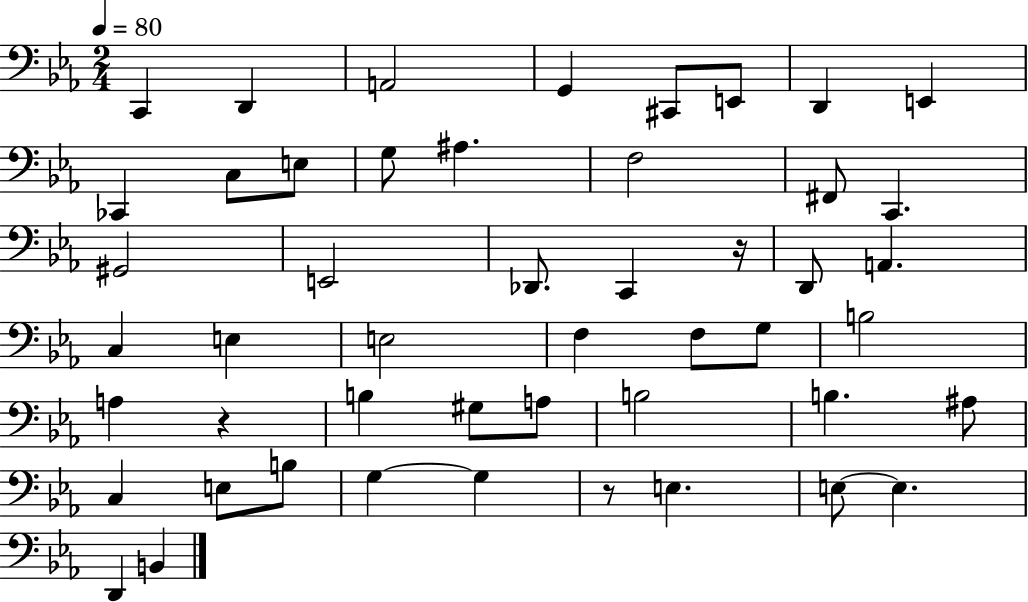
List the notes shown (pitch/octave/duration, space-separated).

C2/q D2/q A2/h G2/q C#2/e E2/e D2/q E2/q Cb2/q C3/e E3/e G3/e A#3/q. F3/h F#2/e C2/q. G#2/h E2/h Db2/e. C2/q R/s D2/e A2/q. C3/q E3/q E3/h F3/q F3/e G3/e B3/h A3/q R/q B3/q G#3/e A3/e B3/h B3/q. A#3/e C3/q E3/e B3/e G3/q G3/q R/e E3/q. E3/e E3/q. D2/q B2/q